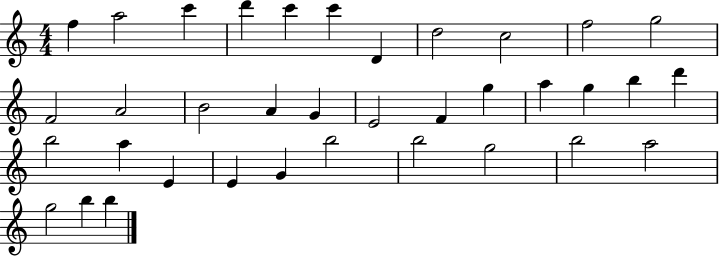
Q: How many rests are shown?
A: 0